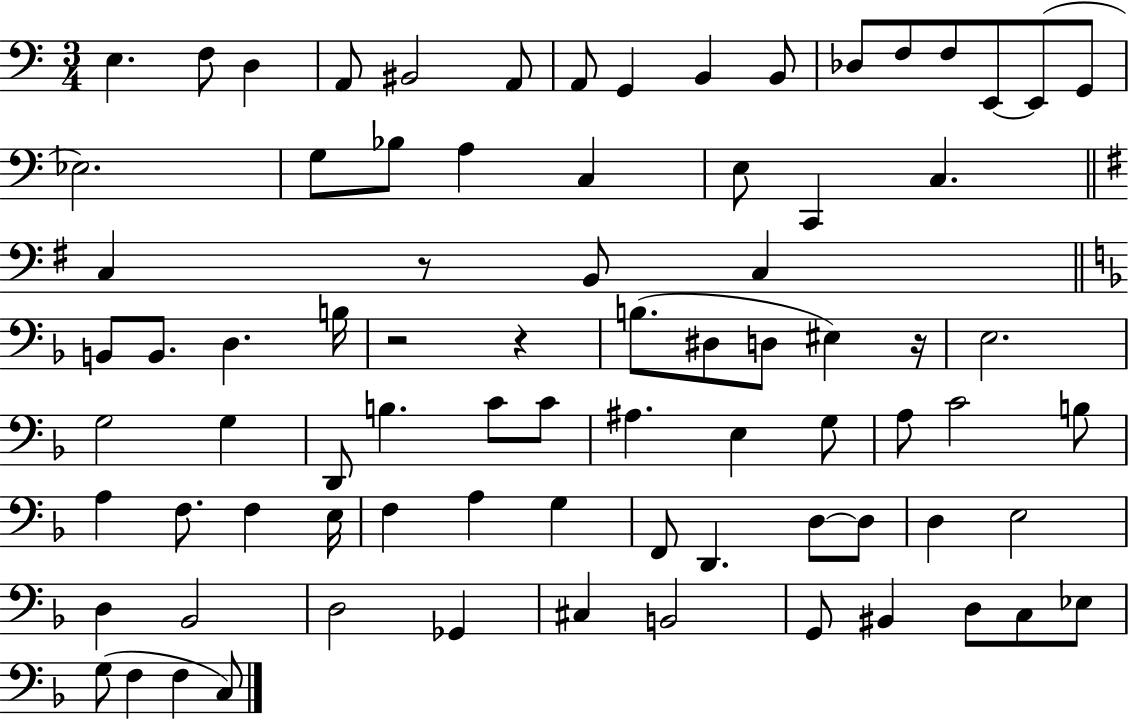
E3/q. F3/e D3/q A2/e B#2/h A2/e A2/e G2/q B2/q B2/e Db3/e F3/e F3/e E2/e E2/e G2/e Eb3/h. G3/e Bb3/e A3/q C3/q E3/e C2/q C3/q. C3/q R/e B2/e C3/q B2/e B2/e. D3/q. B3/s R/h R/q B3/e. D#3/e D3/e E#3/q R/s E3/h. G3/h G3/q D2/e B3/q. C4/e C4/e A#3/q. E3/q G3/e A3/e C4/h B3/e A3/q F3/e. F3/q E3/s F3/q A3/q G3/q F2/e D2/q. D3/e D3/e D3/q E3/h D3/q Bb2/h D3/h Gb2/q C#3/q B2/h G2/e B#2/q D3/e C3/e Eb3/e G3/e F3/q F3/q C3/e